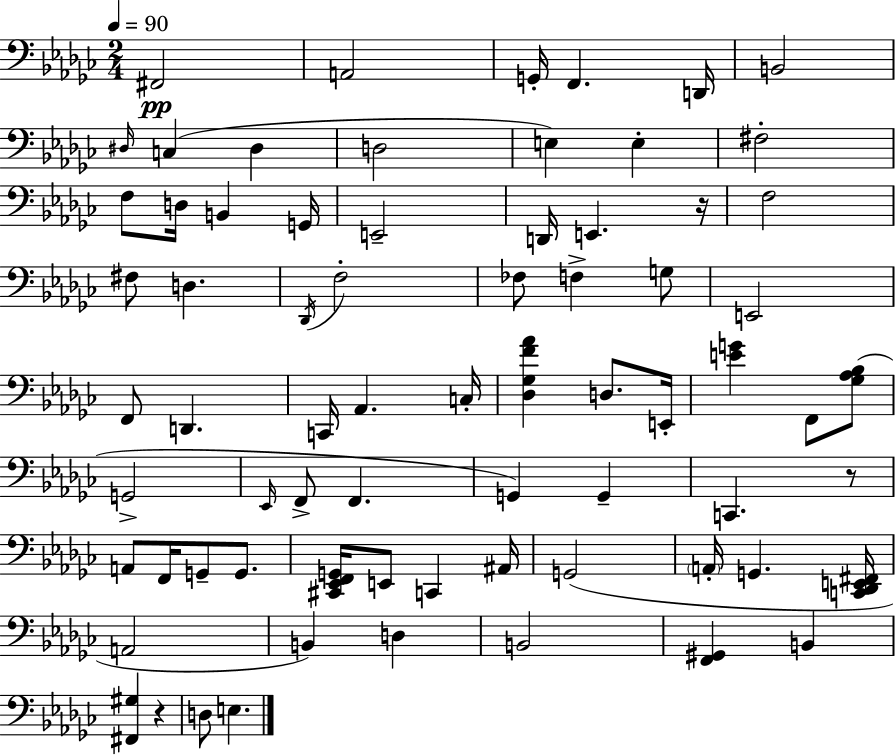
{
  \clef bass
  \numericTimeSignature
  \time 2/4
  \key ees \minor
  \tempo 4 = 90
  fis,2\pp | a,2 | g,16-. f,4. d,16 | b,2 | \break \grace { dis16 }( c4 dis4 | d2 | e4) e4-. | fis2-. | \break f8 d16 b,4 g,16 | e,2-- | d,16 e,4. r16 | f2 | \break fis8 d4. | \acciaccatura { des,16 } f2-. | fes8 f4-> g8 | e,2 | \break f,8 d,4. | c,16 aes,4. c16-. | <des ges f' aes'>4 d8. e,16-. | <e' g'>4 f,8 <ges aes bes>8( | \break g,2-> | \grace { ees,16 } f,8-> f,4. | g,4) g,4-- | c,4. r8 | \break a,8 f,16 g,8-- g,8. | <cis, ees, f, g,>16 e,8 c,4 ais,16 | g,2( | \parenthesize a,16-. g,4. <c, des, e, fis,>16 | \break a,2 | b,4) d4 | b,2 | <f, gis,>4 b,4 | \break <fis, gis>4 r4 | d8 e4. | \bar "|."
}